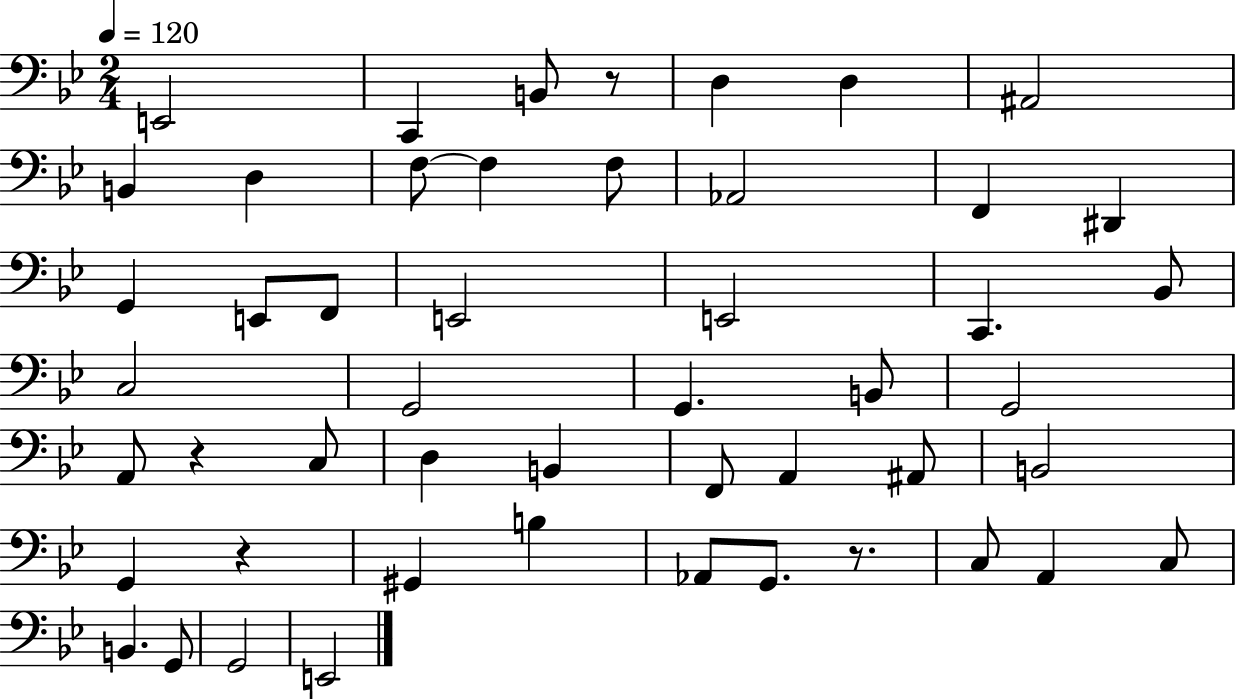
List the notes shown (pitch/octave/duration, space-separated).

E2/h C2/q B2/e R/e D3/q D3/q A#2/h B2/q D3/q F3/e F3/q F3/e Ab2/h F2/q D#2/q G2/q E2/e F2/e E2/h E2/h C2/q. Bb2/e C3/h G2/h G2/q. B2/e G2/h A2/e R/q C3/e D3/q B2/q F2/e A2/q A#2/e B2/h G2/q R/q G#2/q B3/q Ab2/e G2/e. R/e. C3/e A2/q C3/e B2/q. G2/e G2/h E2/h